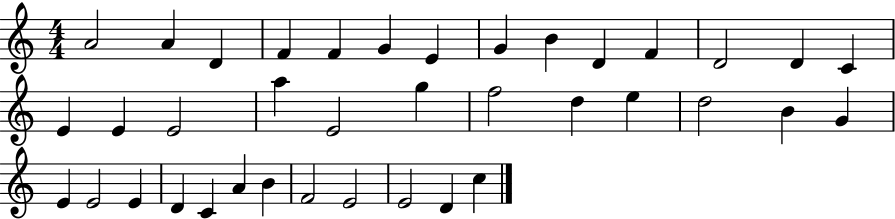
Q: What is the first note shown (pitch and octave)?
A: A4